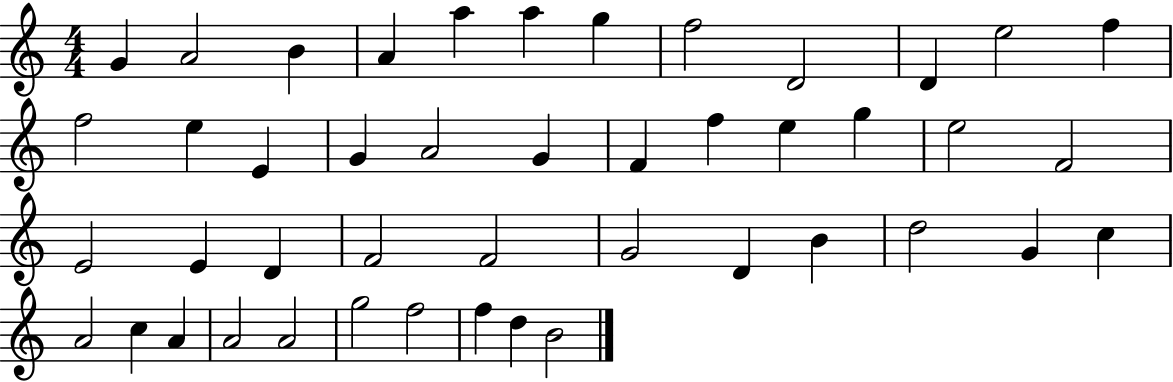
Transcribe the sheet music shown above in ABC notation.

X:1
T:
M:4/4
L:1/8
K:C
G2 A4 B2 | A2 a2 a2 g2 | f4 D4 | D2 e4 f2 |
f4 e2 E2 | G2 A4 G2 | F2 f2 e2 g2 | e4 F4 |
E4 E2 D2 | F4 F4 | G4 D2 B2 | d4 G2 c2 |
A4 c2 A2 | A4 A4 | g4 f4 | f2 d2 B4 |]